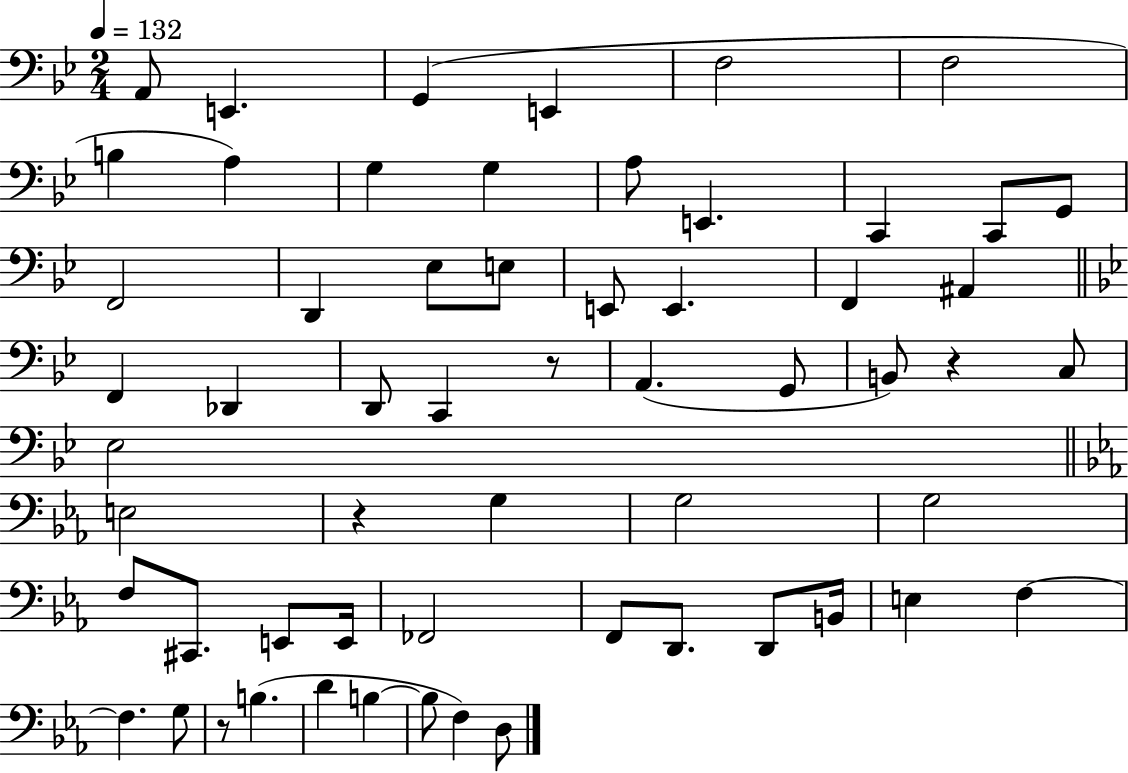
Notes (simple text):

A2/e E2/q. G2/q E2/q F3/h F3/h B3/q A3/q G3/q G3/q A3/e E2/q. C2/q C2/e G2/e F2/h D2/q Eb3/e E3/e E2/e E2/q. F2/q A#2/q F2/q Db2/q D2/e C2/q R/e A2/q. G2/e B2/e R/q C3/e Eb3/h E3/h R/q G3/q G3/h G3/h F3/e C#2/e. E2/e E2/s Fb2/h F2/e D2/e. D2/e B2/s E3/q F3/q F3/q. G3/e R/e B3/q. D4/q B3/q B3/e F3/q D3/e